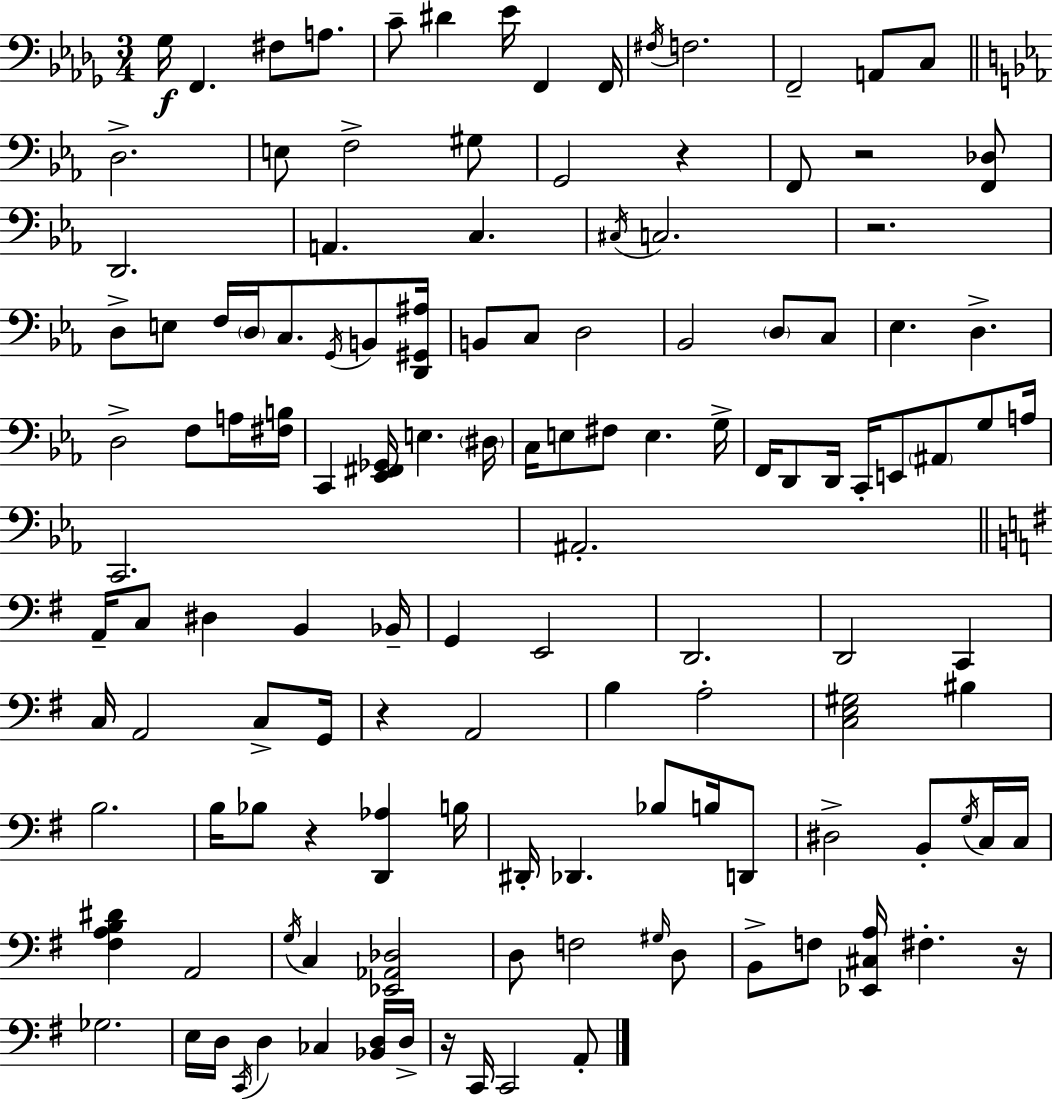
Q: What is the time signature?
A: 3/4